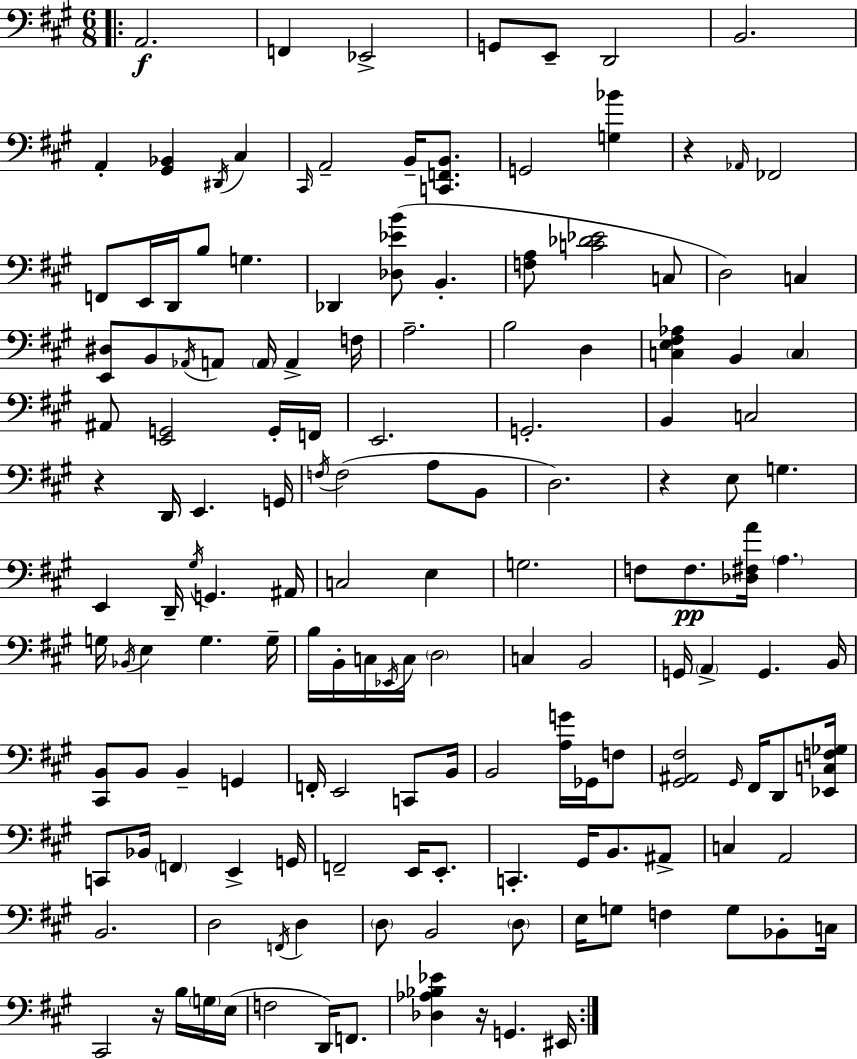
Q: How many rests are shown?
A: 5